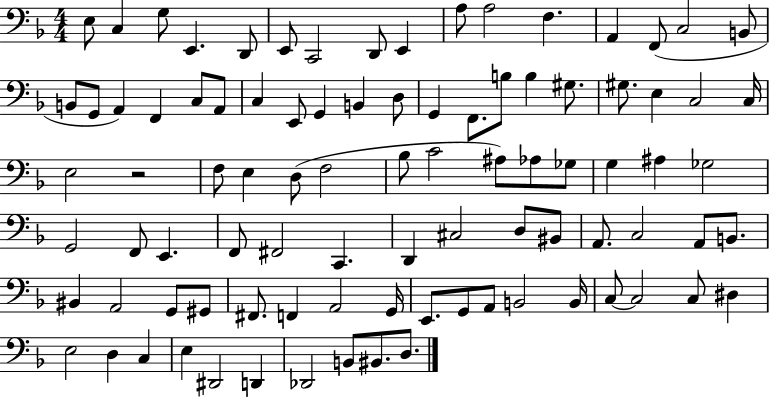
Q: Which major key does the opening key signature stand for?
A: F major